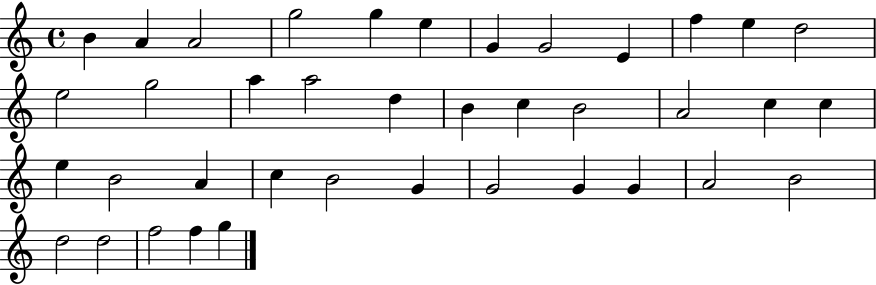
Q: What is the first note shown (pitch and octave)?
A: B4